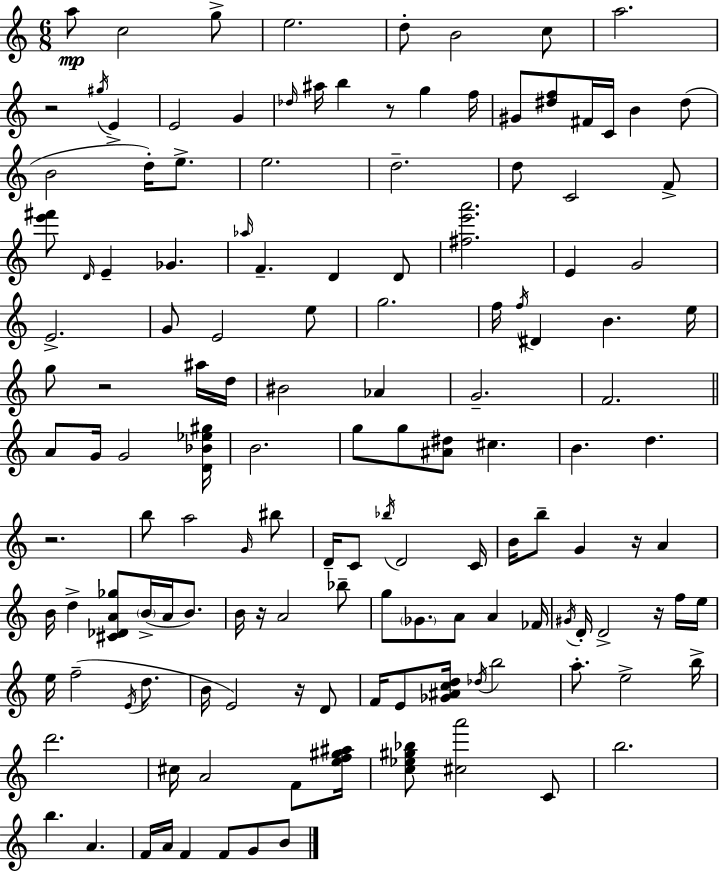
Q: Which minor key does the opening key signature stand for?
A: A minor